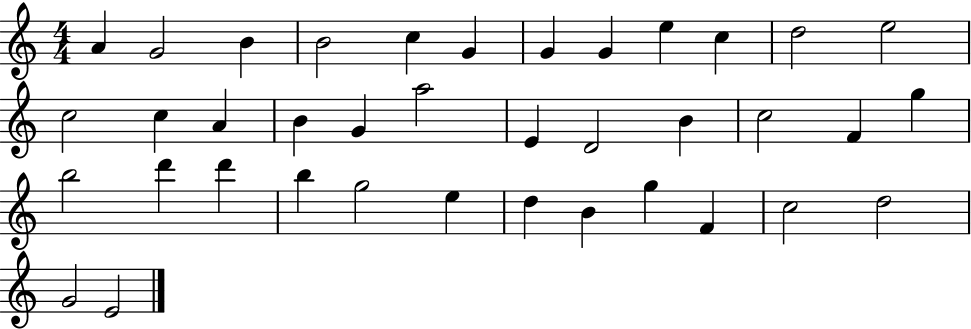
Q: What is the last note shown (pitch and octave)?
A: E4